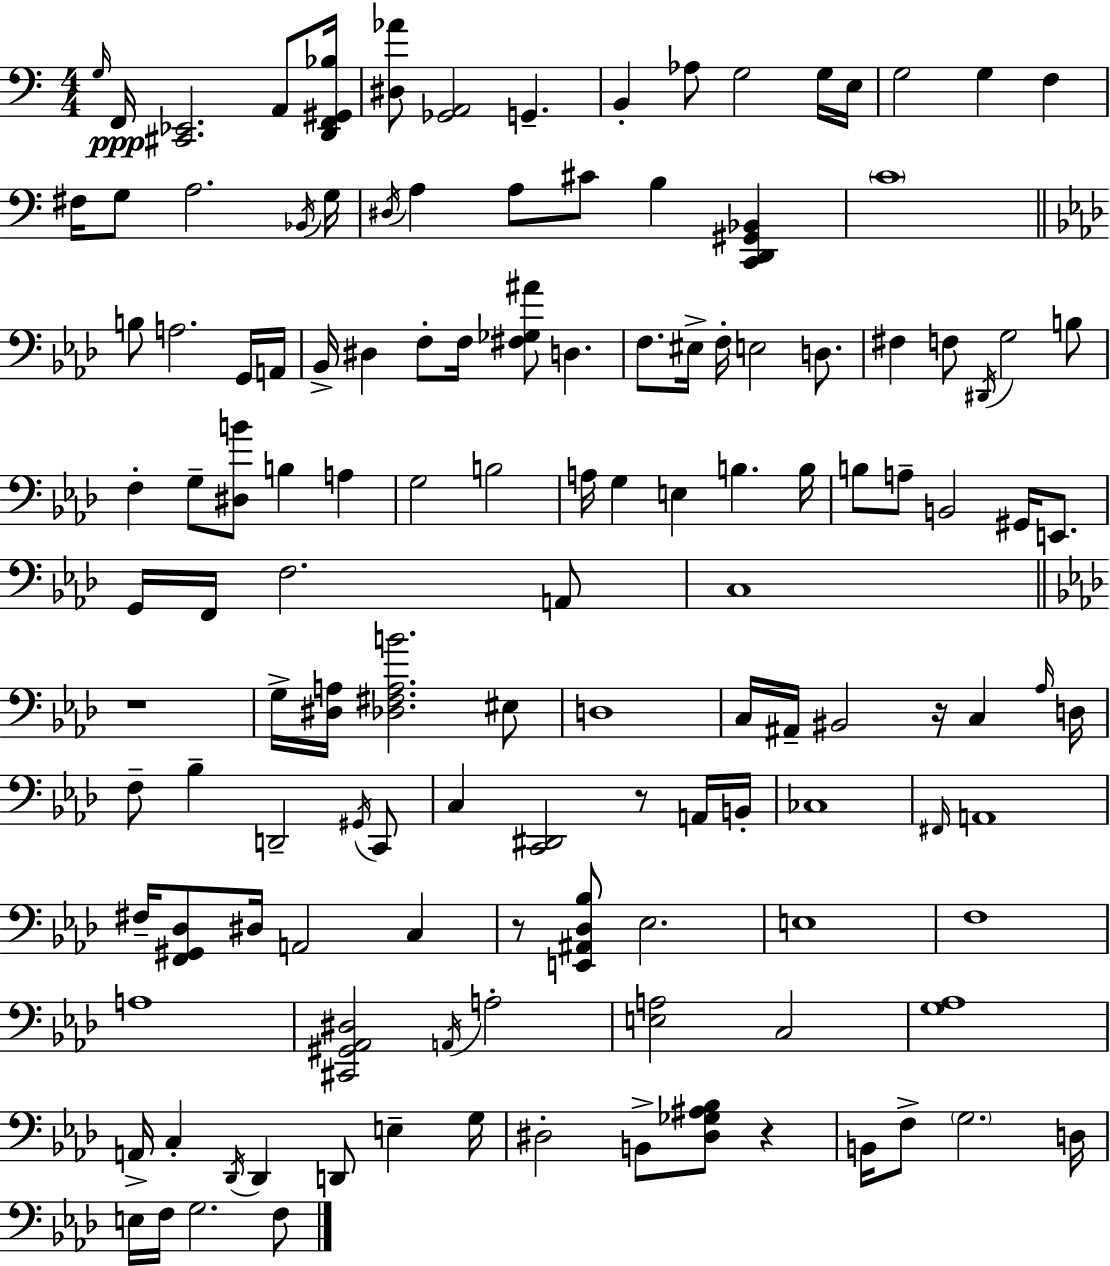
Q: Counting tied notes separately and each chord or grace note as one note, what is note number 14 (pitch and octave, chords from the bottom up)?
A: G3